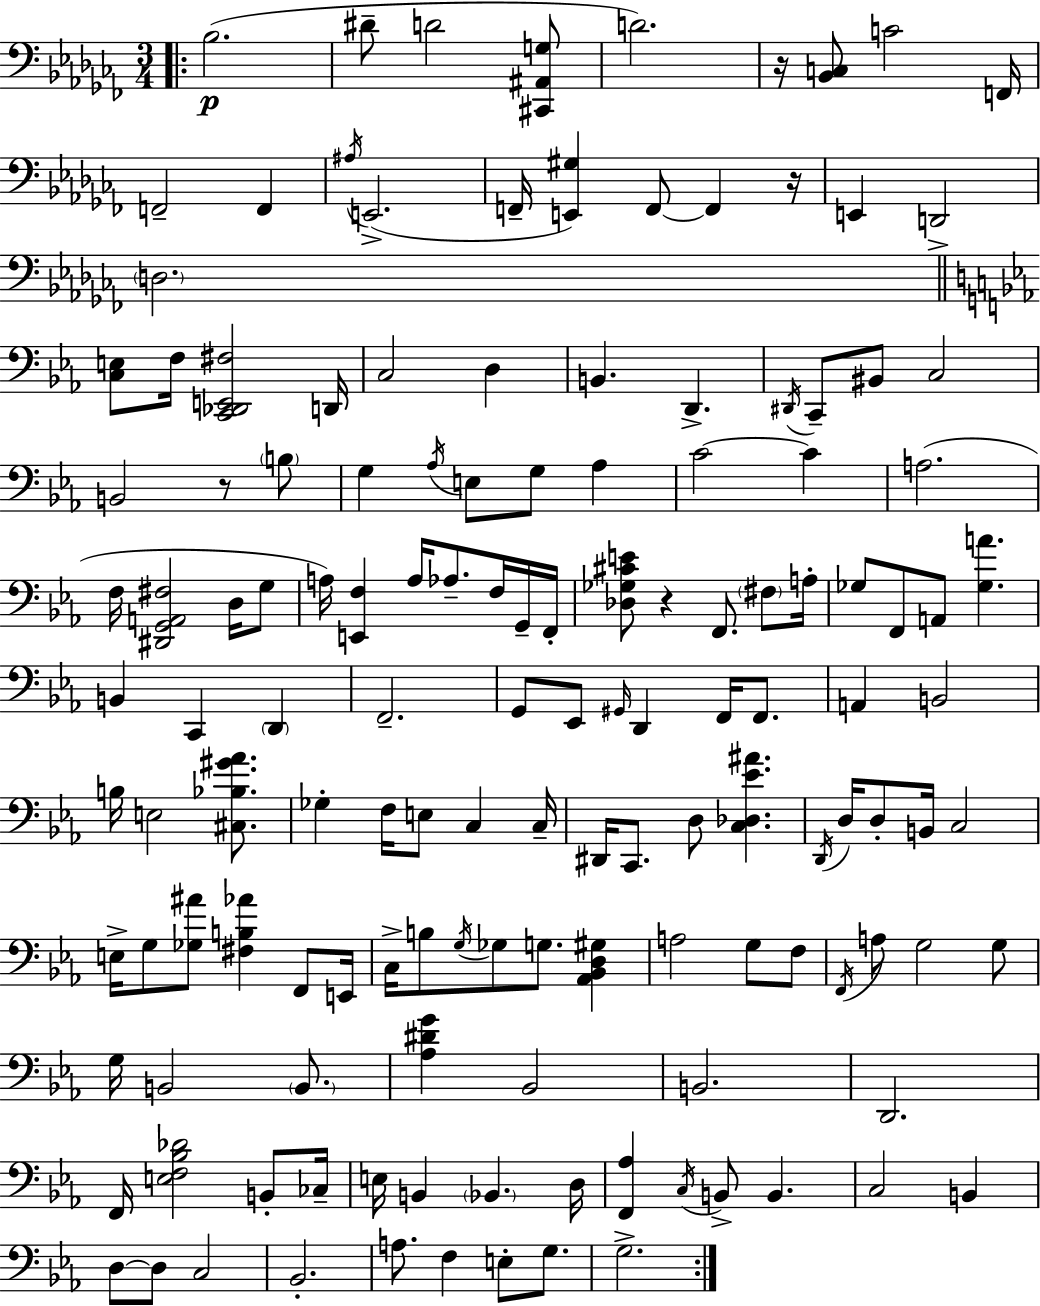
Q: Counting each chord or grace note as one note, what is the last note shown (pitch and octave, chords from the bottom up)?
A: G3